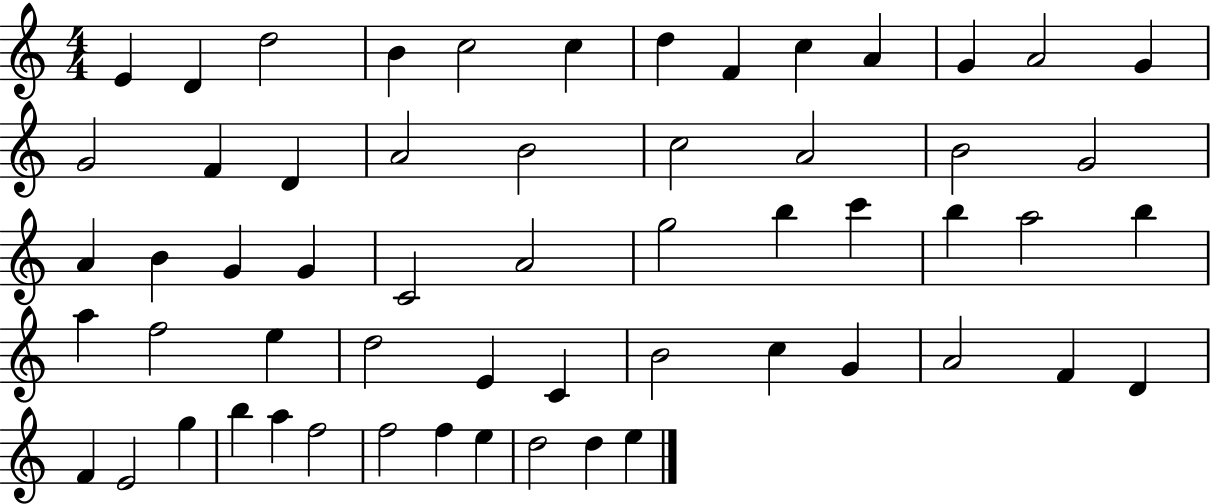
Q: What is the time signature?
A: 4/4